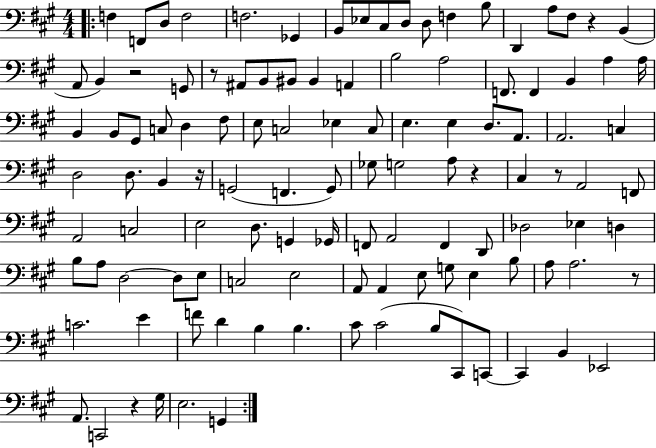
F3/q F2/e D3/e F3/h F3/h. Gb2/q B2/e Eb3/e C#3/e D3/e D3/e F3/q B3/e D2/q A3/e F#3/e R/q B2/q A2/e B2/q R/h G2/e R/e A#2/e B2/e B#2/e B#2/q A2/q B3/h A3/h F2/e. F2/q B2/q A3/q A3/s B2/q B2/e G#2/e C3/e D3/q F#3/e E3/e C3/h Eb3/q C3/e E3/q. E3/q D3/e. A2/e. A2/h. C3/q D3/h D3/e. B2/q R/s G2/h F2/q. G2/e Gb3/e G3/h A3/e R/q C#3/q R/e A2/h F2/e A2/h C3/h E3/h D3/e. G2/q Gb2/s F2/e A2/h F2/q D2/e Db3/h Eb3/q D3/q B3/e A3/e D3/h D3/e E3/e C3/h E3/h A2/e A2/q E3/e G3/e E3/q B3/e A3/e A3/h. R/e C4/h. E4/q F4/e D4/q B3/q B3/q. C#4/e C#4/h B3/e C#2/e C2/e C2/q B2/q Eb2/h A2/e. C2/h R/q G#3/s E3/h. G2/q